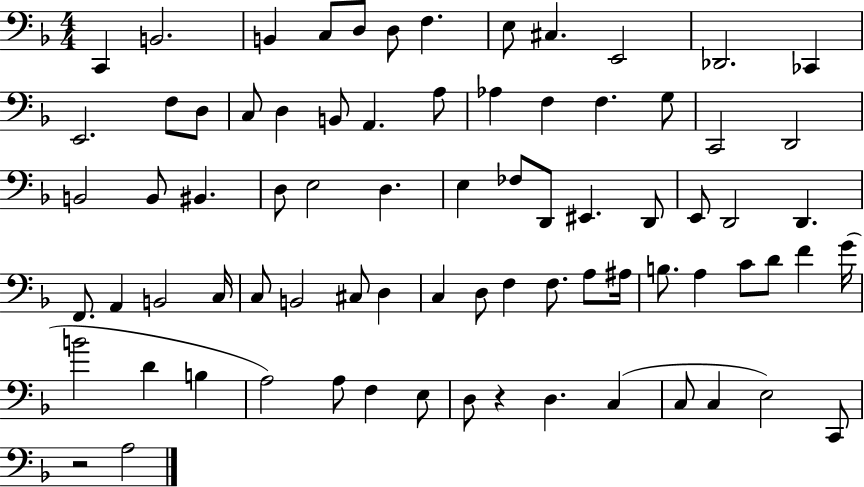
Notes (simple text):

C2/q B2/h. B2/q C3/e D3/e D3/e F3/q. E3/e C#3/q. E2/h Db2/h. Cb2/q E2/h. F3/e D3/e C3/e D3/q B2/e A2/q. A3/e Ab3/q F3/q F3/q. G3/e C2/h D2/h B2/h B2/e B#2/q. D3/e E3/h D3/q. E3/q Fb3/e D2/e E#2/q. D2/e E2/e D2/h D2/q. F2/e. A2/q B2/h C3/s C3/e B2/h C#3/e D3/q C3/q D3/e F3/q F3/e. A3/e A#3/s B3/e. A3/q C4/e D4/e F4/q G4/s B4/h D4/q B3/q A3/h A3/e F3/q E3/e D3/e R/q D3/q. C3/q C3/e C3/q E3/h C2/e R/h A3/h